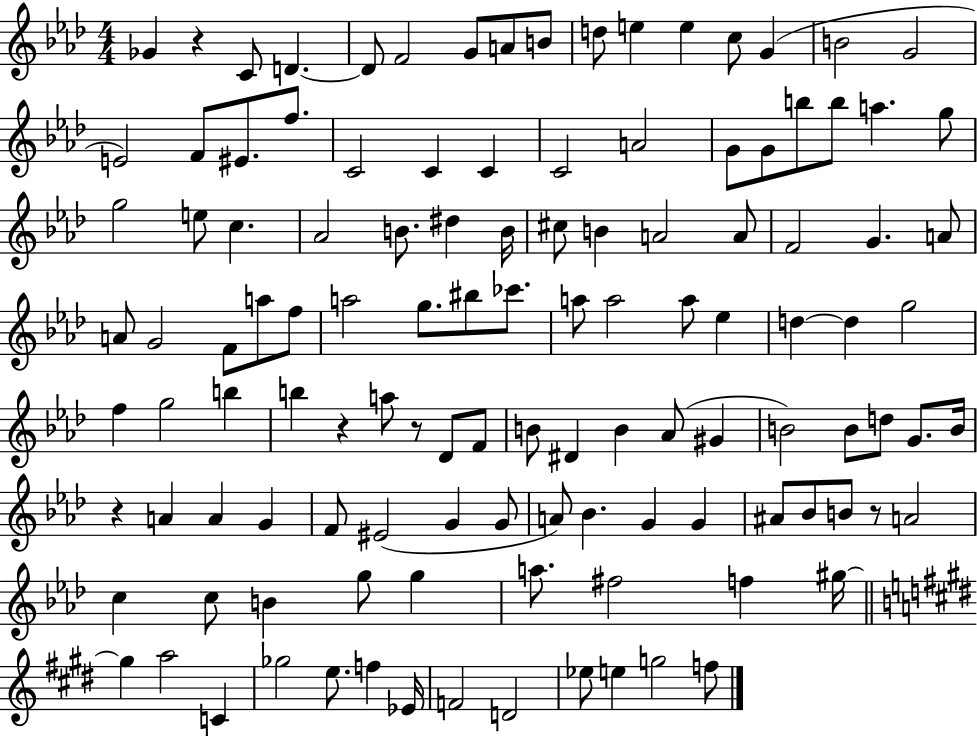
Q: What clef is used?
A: treble